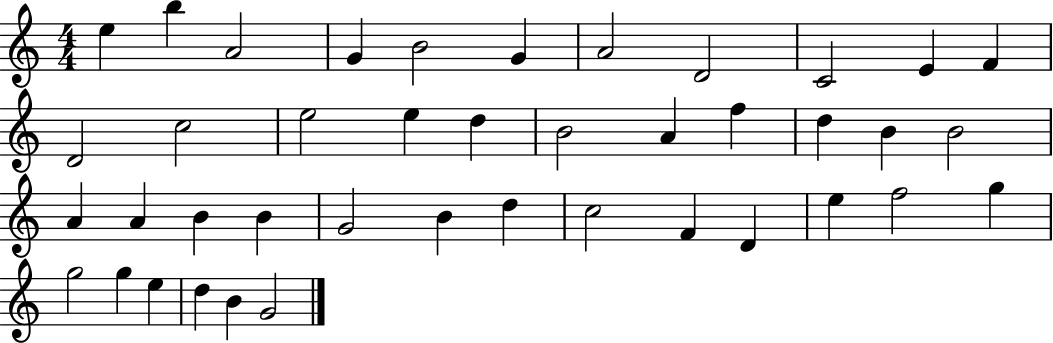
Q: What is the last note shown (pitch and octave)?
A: G4